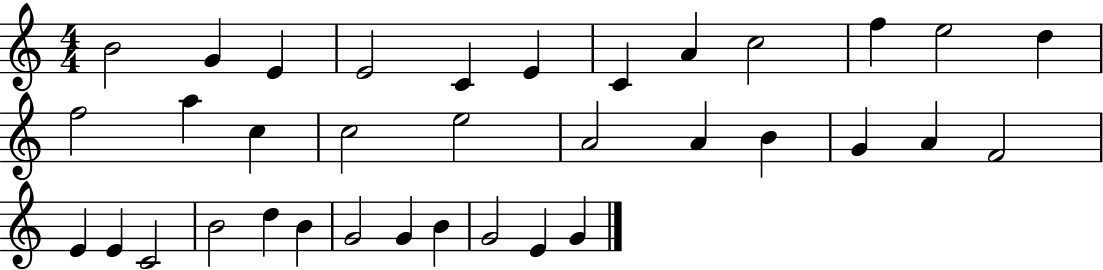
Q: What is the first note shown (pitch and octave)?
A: B4